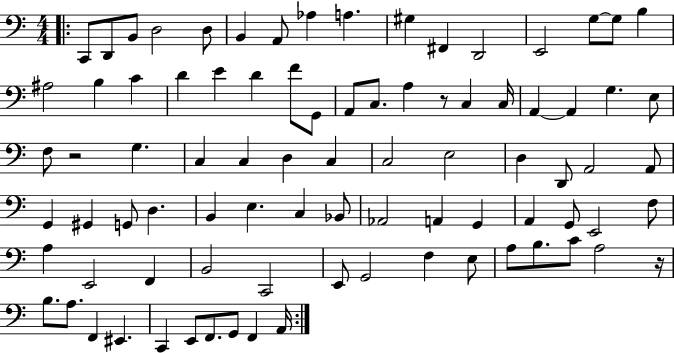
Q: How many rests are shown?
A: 3